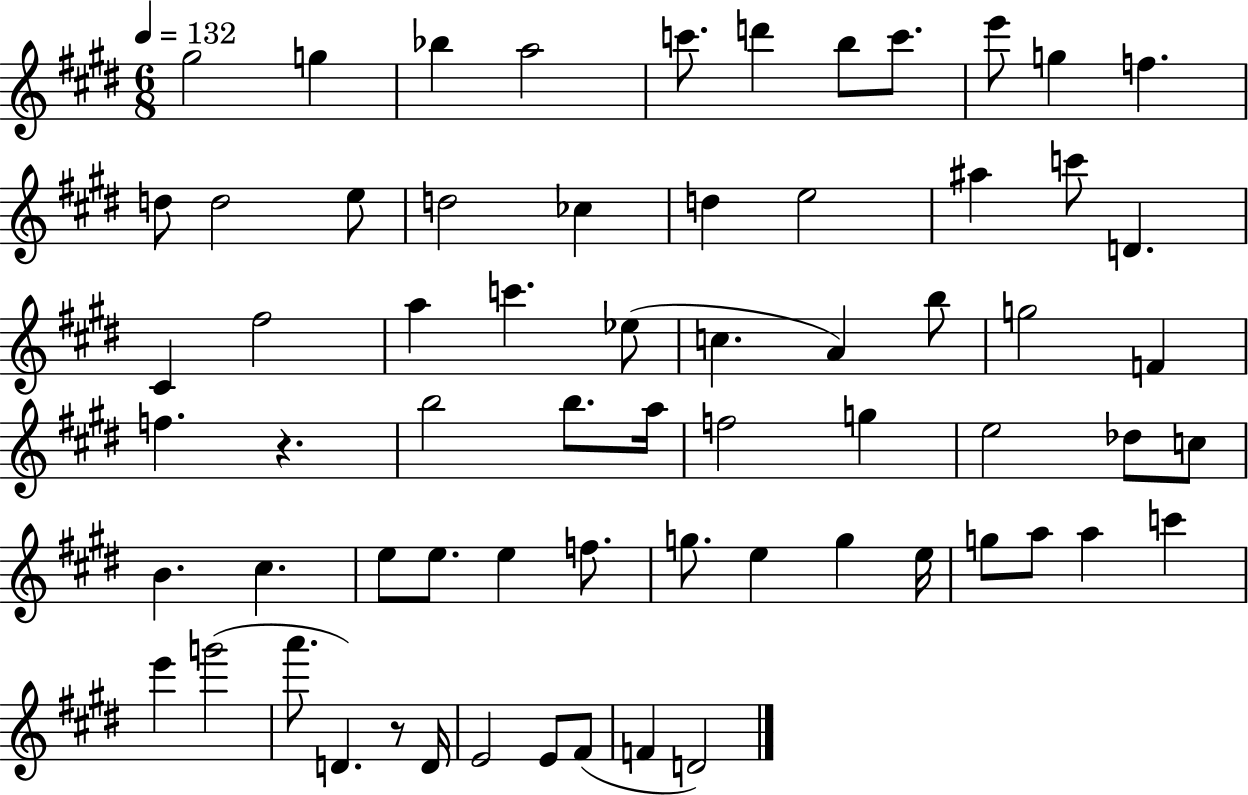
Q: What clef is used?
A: treble